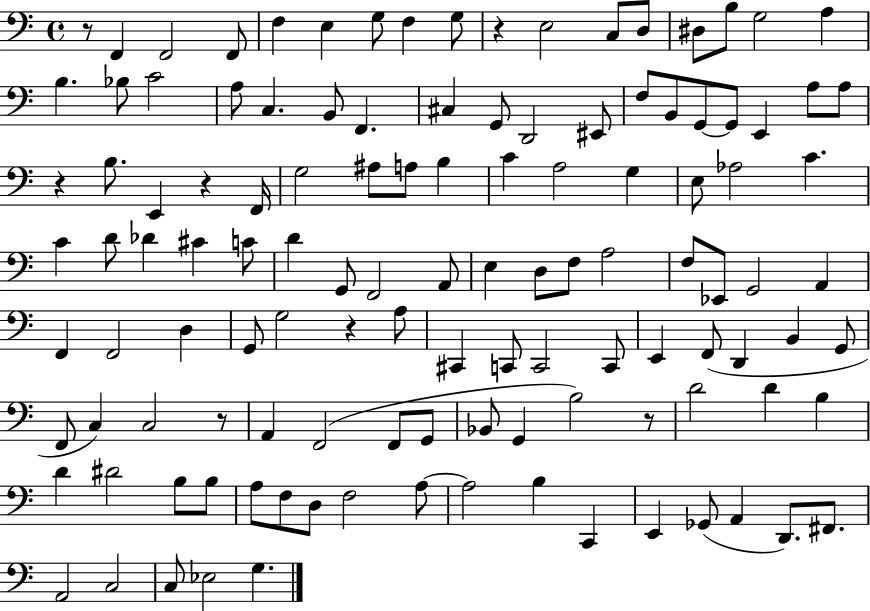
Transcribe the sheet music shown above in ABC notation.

X:1
T:
M:C
L:1/8
K:C clef=bass
z F,,2 F,,4 F,, | F,2 E,2 G, F,2 G, | z2 E,4 C, D, | ^D, B, G,4 A,2 |
B,3 _B, C4 | A, C,3 B,, F,,3 | ^C,2 G,, D,,4 ^E,, | F, B,, G,,- G,, E,,2 A, A, |
z2 B,3/2 E,,2 z2 F,,/2 | G,4 ^A, =A, B,2 | C2 A,4 G,2 | E, _A,4 C3 |
C2 D _D2 ^C2 =C | D2 G,, F,,4 A,, | E,2 D, F, A,4 | F, _E,, G,,4 A,,2 |
F,,2 F,,4 D,2 | G,, G,4 z2 A, | ^C,,2 =C,, =C,,4 =C,, | E,,2 (F,, D,,2 B,,2 G,, |
F,, C,2) C,4 z | A,,2 (F,,4 F,, G,, | _B,, G,,2 =B,4) z | D4 D2 B,2 |
D2 ^D4 B, B, | A, F, D, F,4 A,- | A,4 B,2 C,,2 | E,,2 (_G,, A,,2 D,,3/2) ^F,,3/2 |
A,,4 C,4 | C, _E,4 G,3 |]